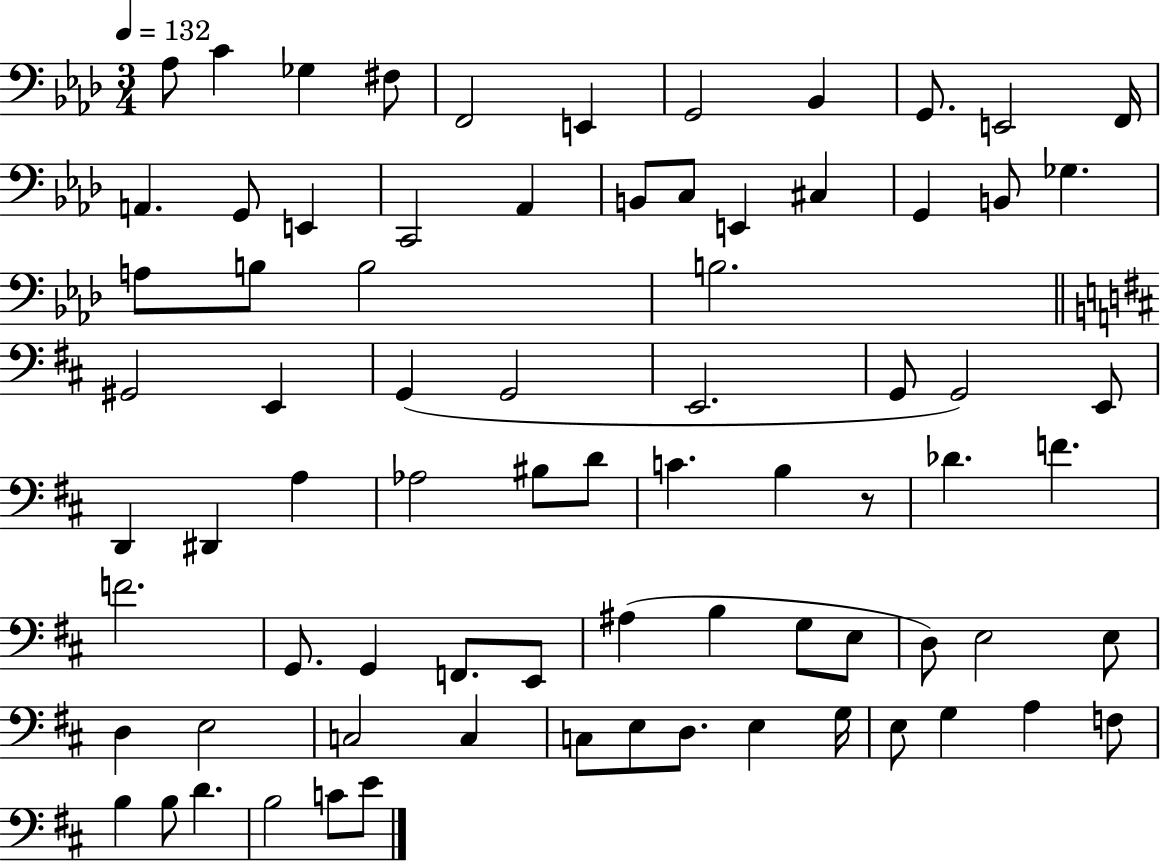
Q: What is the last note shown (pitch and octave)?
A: E4